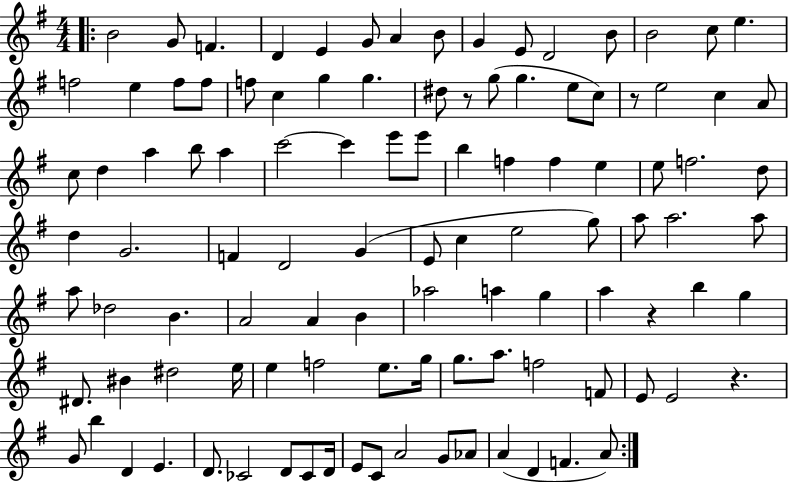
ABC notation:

X:1
T:
M:4/4
L:1/8
K:G
|: B4 G =F3 | D2 E2 G A2 B | G2 E D4 B | B4 c e3 |
=f4 e2 =f =f | =f c2 g2 g3 | ^d z (g g3 e c) | z e4 c2 A |
c d2 a2 b a2 | c'4- c'2 e' e' | b2 =f2 =f2 e2 | e =f6 d |
d2 G6 | =F2 D4 (G2 | E c2 e4 g) | a a6 a |
a _d4 B3 | A4 A2 B2 | _a4 =a2 g2 | a2 z2 b2 g2 |
^D3/2 ^B2 ^d4 e/2 | e2 =f4 e3/2 g/2 | g3/2 a3/2 =f4 =F | E E4 z3 |
G b2 D2 E3 | D3/2 _C4 D _C D/2 | E C A4 G _A | (A2 D2 =F3 A) :|